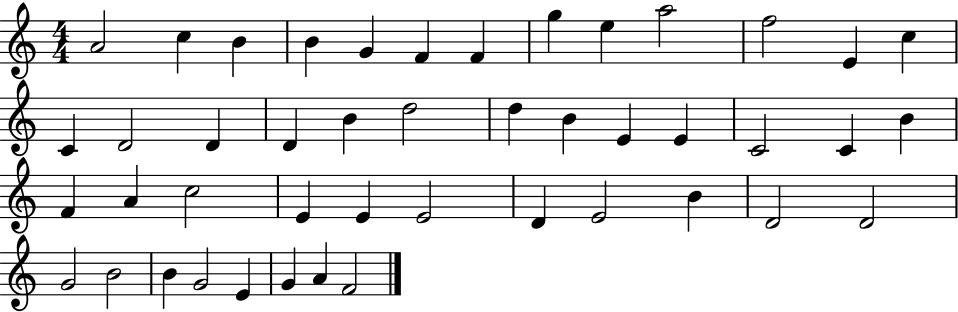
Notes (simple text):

A4/h C5/q B4/q B4/q G4/q F4/q F4/q G5/q E5/q A5/h F5/h E4/q C5/q C4/q D4/h D4/q D4/q B4/q D5/h D5/q B4/q E4/q E4/q C4/h C4/q B4/q F4/q A4/q C5/h E4/q E4/q E4/h D4/q E4/h B4/q D4/h D4/h G4/h B4/h B4/q G4/h E4/q G4/q A4/q F4/h